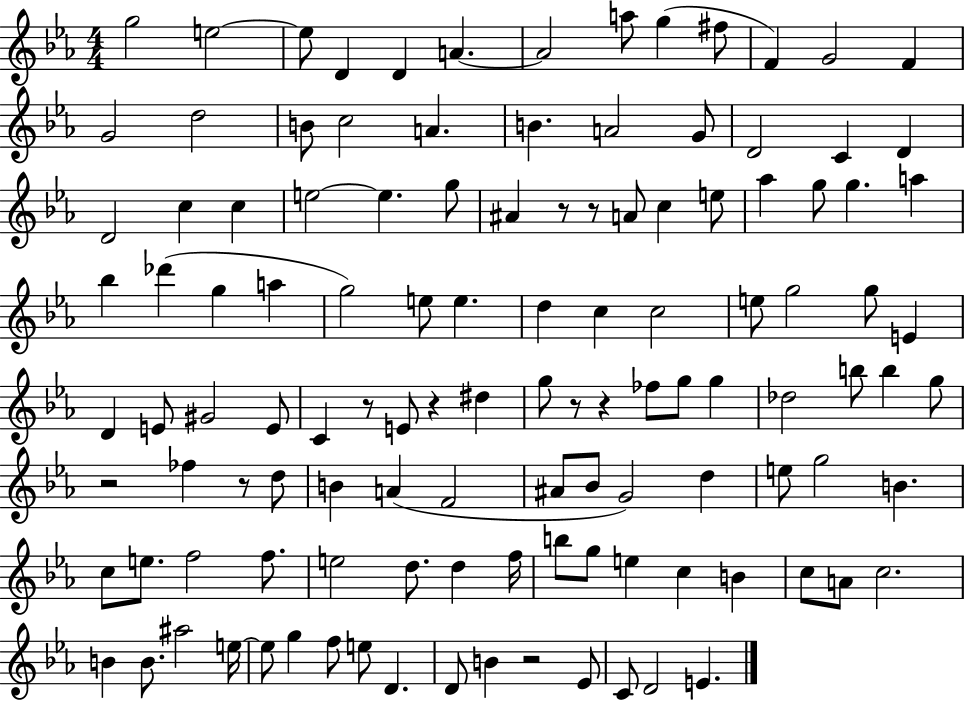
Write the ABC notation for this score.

X:1
T:
M:4/4
L:1/8
K:Eb
g4 =e4- | =e D2 D2 =A3- | =A4 =a (g2 ^f | F2) G4 F2 |
G4 d4 | =B c4 =A3 | =B3 =A4 G | D4 C2 D2 |
D4 c2 c2 | =e4- =e3 g | ^A2 z z =A c2 =e | a2 g g3 =a2 |
b2 (_d'2 g2 =a2 | g4) =e =e3 | d2 c2 c4 | =e g4 g =E2 |
D2 =E ^G4 =E | C2 z =E z2 ^d2 | g z z2 _f g g2 | _d4 =b =b2 g |
z4 _f2 z d | =B2 (=A2 F4 | ^A B G4) d2 | =e g4 =B3 |
c =e3/2 f4 f3/2 | =e4 d3/2 d2 f/2 | =b g =e2 c2 =B2 | c =A c6 |
=B2 =B3/2 ^a4 =e/2- | =e g2 f =e D3 | D =B2 z4 E | C D4 =E3 |]